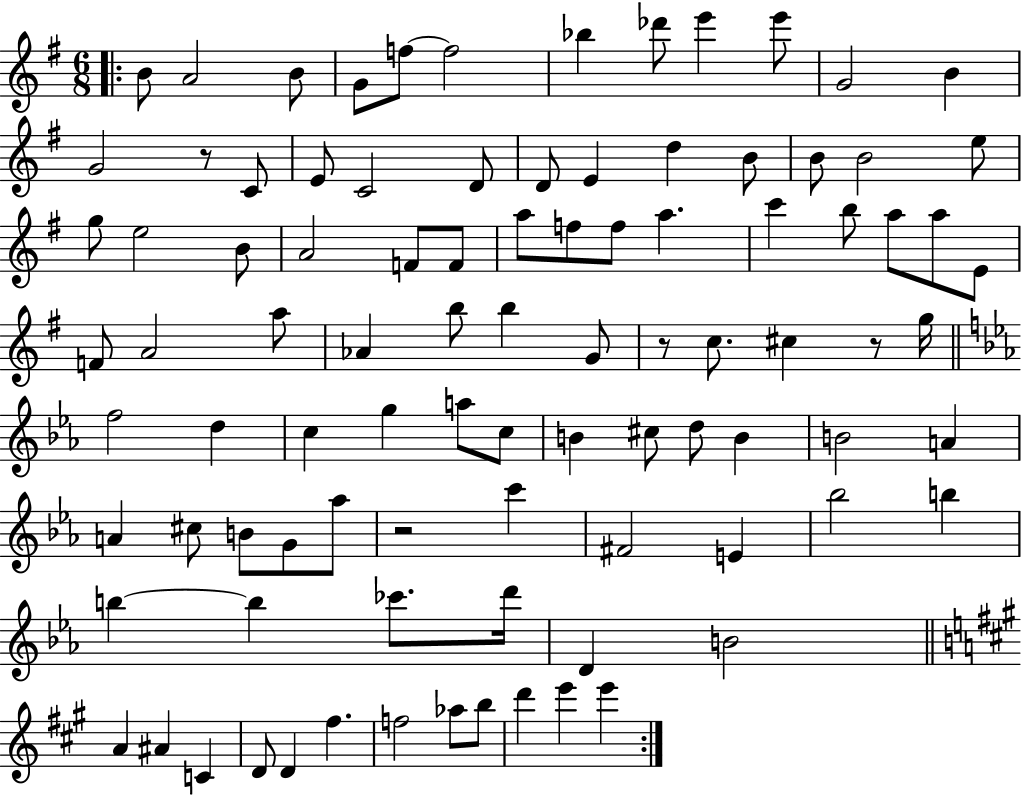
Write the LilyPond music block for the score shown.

{
  \clef treble
  \numericTimeSignature
  \time 6/8
  \key g \major
  \repeat volta 2 { \bar ".|:" b'8 a'2 b'8 | g'8 f''8~ f''2 | bes''4 des'''8 e'''4 e'''8 | g'2 b'4 | \break g'2 r8 c'8 | e'8 c'2 d'8 | d'8 e'4 d''4 b'8 | b'8 b'2 e''8 | \break g''8 e''2 b'8 | a'2 f'8 f'8 | a''8 f''8 f''8 a''4. | c'''4 b''8 a''8 a''8 e'8 | \break f'8 a'2 a''8 | aes'4 b''8 b''4 g'8 | r8 c''8. cis''4 r8 g''16 | \bar "||" \break \key c \minor f''2 d''4 | c''4 g''4 a''8 c''8 | b'4 cis''8 d''8 b'4 | b'2 a'4 | \break a'4 cis''8 b'8 g'8 aes''8 | r2 c'''4 | fis'2 e'4 | bes''2 b''4 | \break b''4~ b''4 ces'''8. d'''16 | d'4 b'2 | \bar "||" \break \key a \major a'4 ais'4 c'4 | d'8 d'4 fis''4. | f''2 aes''8 b''8 | d'''4 e'''4 e'''4 | \break }
}